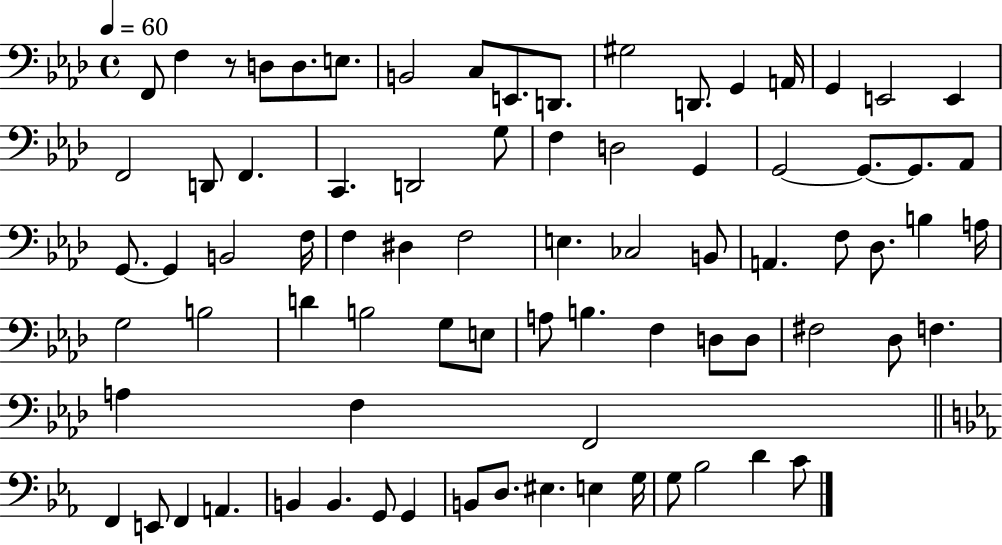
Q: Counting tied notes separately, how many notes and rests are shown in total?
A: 79